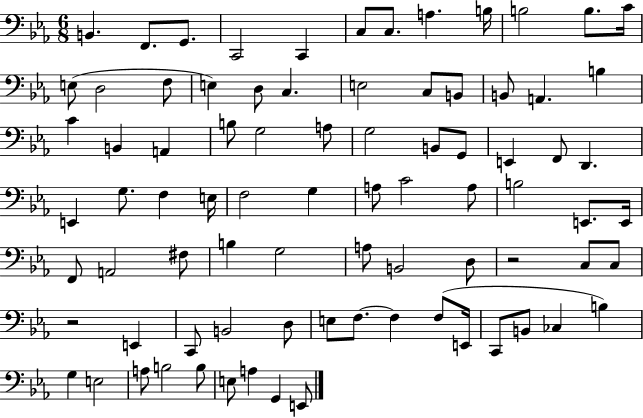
{
  \clef bass
  \numericTimeSignature
  \time 6/8
  \key ees \major
  b,4. f,8. g,8. | c,2 c,4 | c8 c8. a4. b16 | b2 b8. c'16 | \break e8( d2 f8 | e4) d8 c4. | e2 c8 b,8 | b,8 a,4. b4 | \break c'4 b,4 a,4 | b8 g2 a8 | g2 b,8 g,8 | e,4 f,8 d,4. | \break e,4 g8. f4 e16 | f2 g4 | a8 c'2 a8 | b2 e,8. e,16 | \break f,8 a,2 fis8 | b4 g2 | a8 b,2 d8 | r2 c8 c8 | \break r2 e,4 | c,8 b,2 d8 | e8 f8.~ f4 f8( e,16 | c,8 b,8 ces4 b4) | \break g4 e2 | a8 b2 b8 | e8 a4 g,4 e,8 | \bar "|."
}